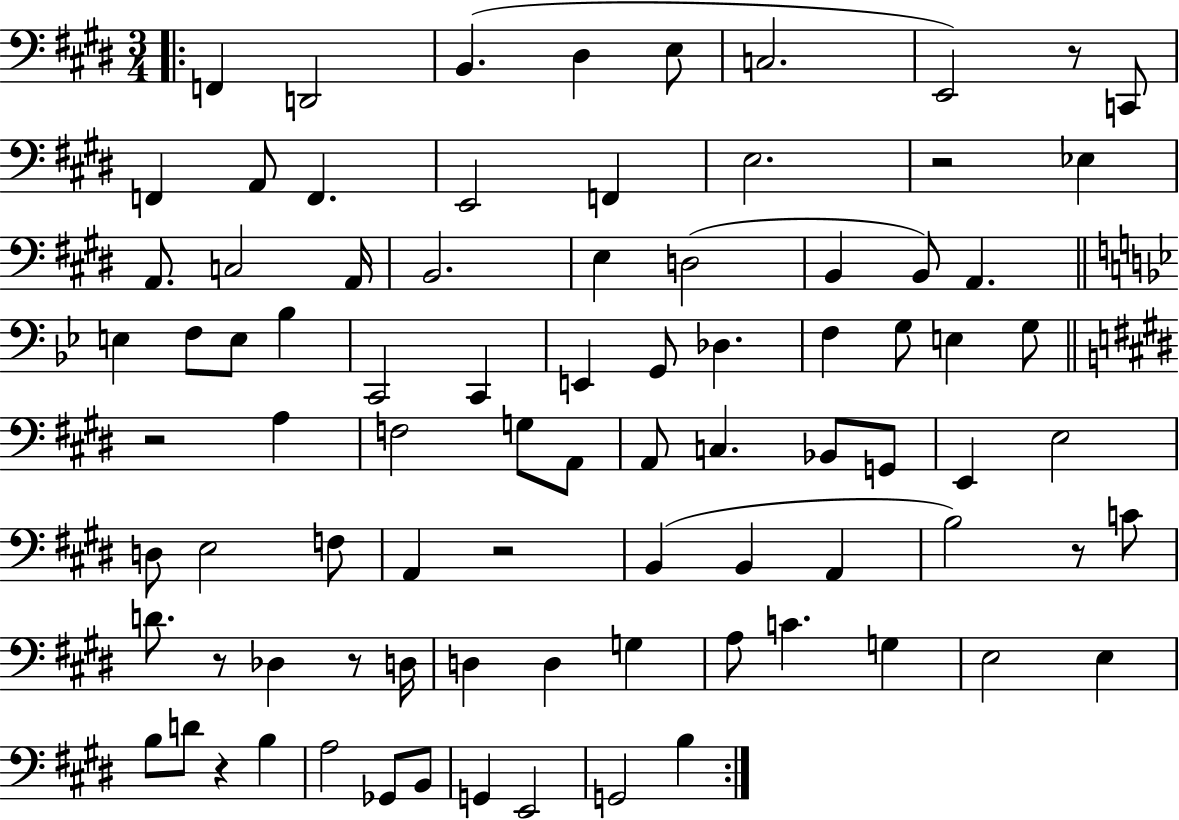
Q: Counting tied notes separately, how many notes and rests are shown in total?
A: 85